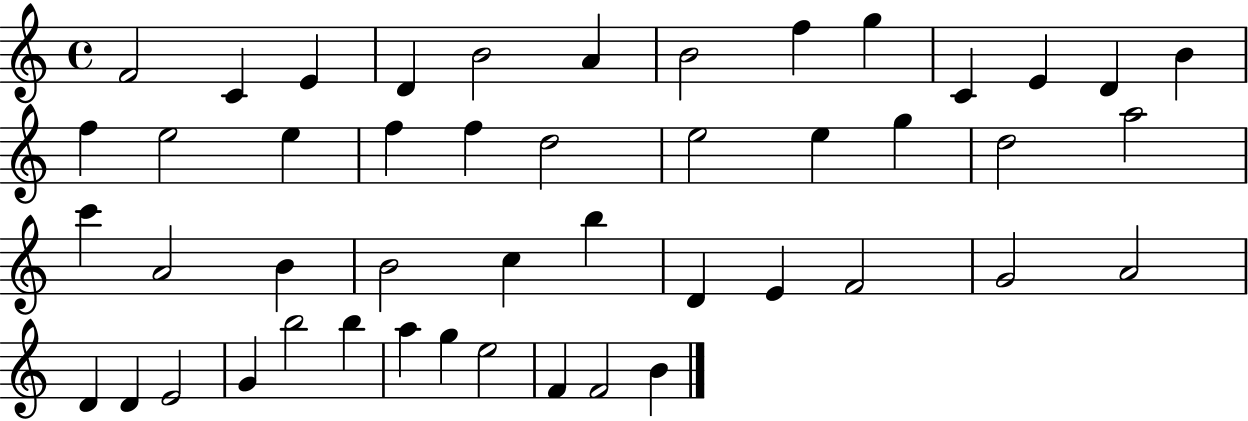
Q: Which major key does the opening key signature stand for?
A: C major